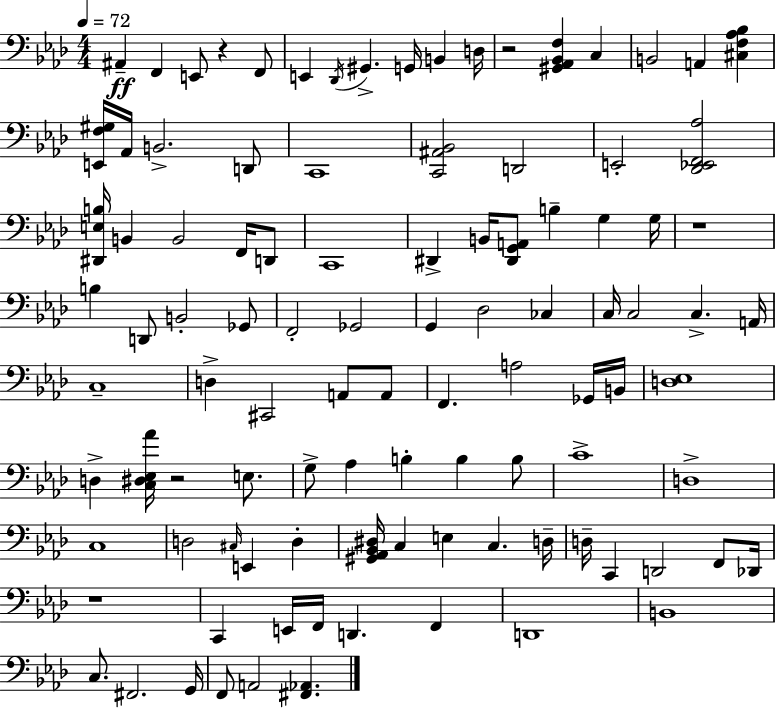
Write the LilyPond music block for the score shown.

{
  \clef bass
  \numericTimeSignature
  \time 4/4
  \key aes \major
  \tempo 4 = 72
  ais,4--\ff f,4 e,8 r4 f,8 | e,4 \acciaccatura { des,16 } gis,4.-> g,16 b,4 d16 | r2 <gis, aes, bes, f>4 c4 | b,2 a,4 <cis f aes bes>4 | \break <e, f gis>16 aes,16 b,2.-> d,8 | c,1 | <c, ais, bes,>2 d,2 | e,2-. <des, ees, f, aes>2 | \break <dis, e b>16 b,4 b,2 f,16 d,8 | c,1 | dis,4-> b,16 <dis, g, a,>8 b4-- g4 g16 | r1 | \break b4 d,8 b,2-. ges,8 | f,2-. ges,2 | g,4 des2 ces4 | c16 c2 c4.-> a,16 | \break c1-- | d4-> cis,2 a,8 a,8 | f,4. a2 ges,16 b,16 | <d ees>1 | \break d4-> <c dis ees aes'>16 r2 e8. | g8-> aes4 b4-. b4 b8 | c'1-> | d1-> | \break c1 | d2 \grace { cis16 } e,4 d4-. | <gis, aes, bes, dis>16 c4 e4 c4. d16-- | d16-- c,4 d,2 f,8 des,16 | \break r1 | c,4 e,16 f,16 d,4. f,4 | d,1 | b,1 | \break c8. fis,2. g,16 | f,8 a,2 <fis, aes,>4. | \bar "|."
}